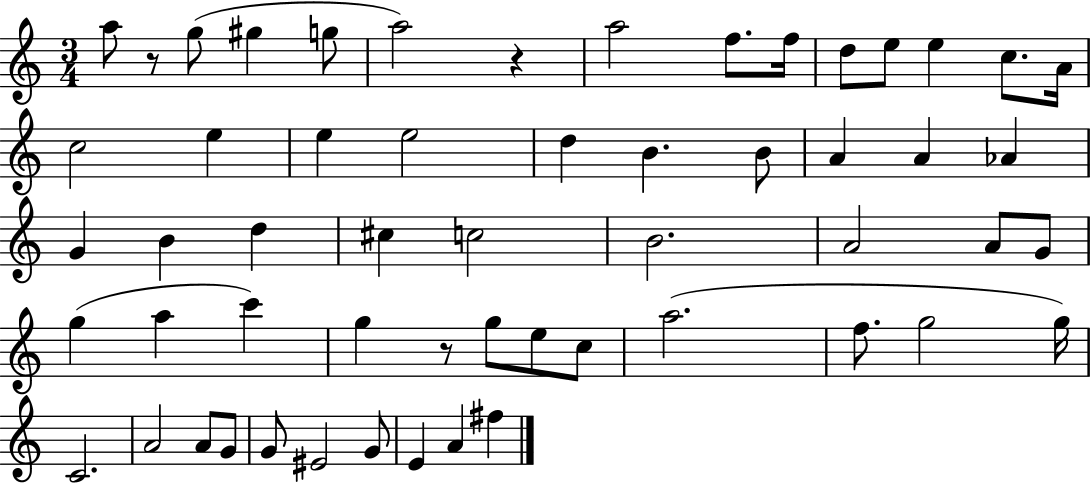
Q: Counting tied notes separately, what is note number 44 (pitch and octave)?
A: C4